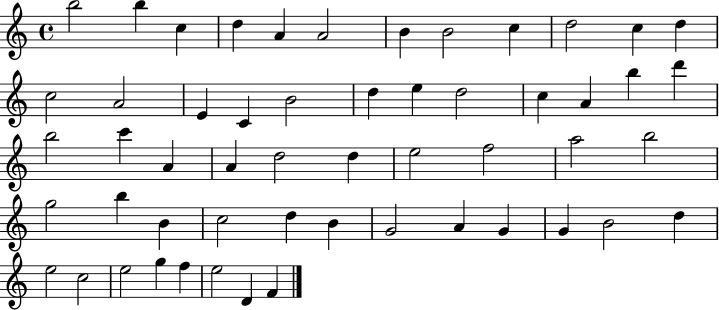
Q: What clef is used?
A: treble